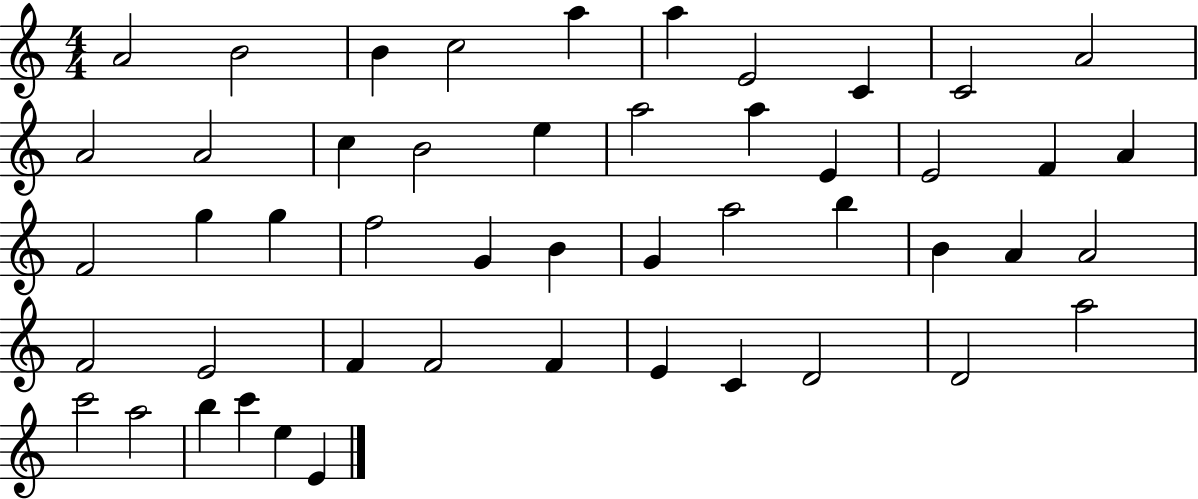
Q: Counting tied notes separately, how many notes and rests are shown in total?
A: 49